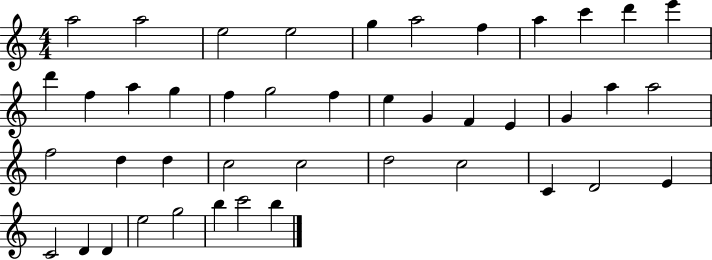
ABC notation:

X:1
T:
M:4/4
L:1/8
K:C
a4 a4 | e4 e4 | g2 a4 f2 | a2 c'2 d'2 e'2 |
d'2 f2 a2 g2 | f2 g4 f2 | e2 G2 F2 E2 | G2 a2 a4 |
f4 d2 d2 | c4 c4 | d4 c4 | C2 D4 E2 |
C4 D2 D2 | e4 g4 | b2 c'4 b2 |]